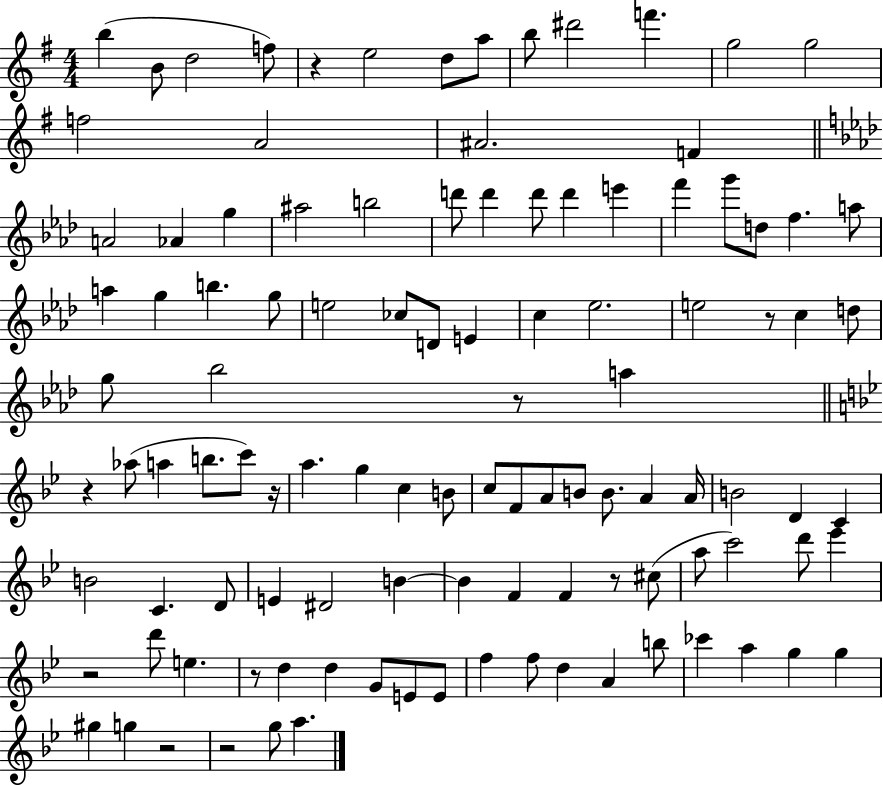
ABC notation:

X:1
T:
M:4/4
L:1/8
K:G
(b2 B d4 =f) | z2 e4 d a | b ^d'4 =f'3 | g4 g4 |
=f4 A4 | ^A6 =F2 ||
K:Ab
=A4 _A2 g2 | ^a4 =b4 | =d' =d'2 =d' =d'2 =e'2 | f'2 g' =d f3 =a |
=a2 g2 =b3 g | =e4 _c =D =E2 | c2 e6 | =e4 z c2 =d |
g b4 z =a2 ||
K:Bb
z2 (_a =a2 =b3/2 c') z/2 | a3 g2 c2 =B | c F A =B =B3/2 A2 A/2 | =B4 D2 C2 |
=B4 C3 D | =E2 ^D4 =B2- | =B2 F2 F2 z (^c | a c'4) d' e'2 |
z4 d' =e3 | z d2 d2 G =E =E | f2 f d2 A2 =b | _c'2 a2 g2 g2 |
^g2 =g2 z4 | z4 g a3 |]